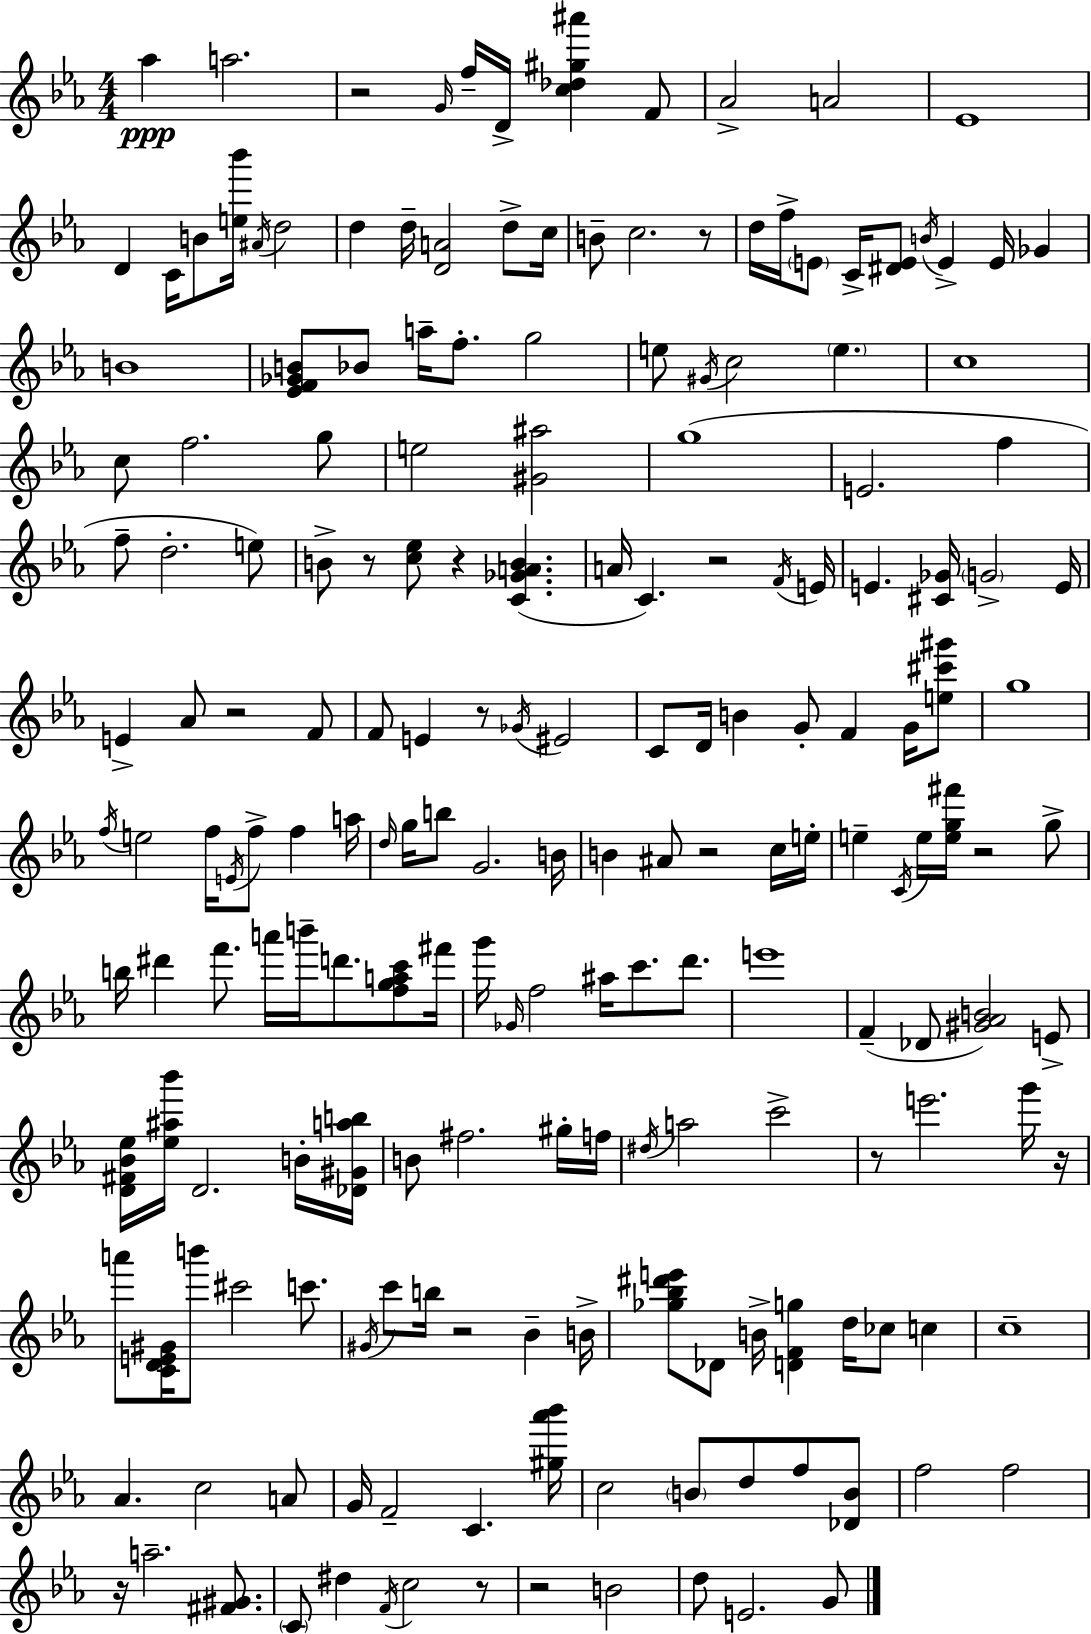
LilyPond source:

{
  \clef treble
  \numericTimeSignature
  \time 4/4
  \key c \minor
  aes''4\ppp a''2. | r2 \grace { g'16 } f''16-- d'16-> <c'' des'' gis'' ais'''>4 f'8 | aes'2-> a'2 | ees'1 | \break d'4 c'16 b'8 <e'' bes'''>16 \acciaccatura { ais'16 } d''2 | d''4 d''16-- <d' a'>2 d''8-> c''16 | b'8-- c''2. r8 | d''16 f''16-> \parenthesize e'8 c'16-> <dis' e'>8 \acciaccatura { b'16 } e'4-> e'16 ges'4 | \break b'1 | <ees' f' ges' b'>8 bes'8 a''16-- f''8.-. g''2 | e''8 \acciaccatura { gis'16 } c''2 \parenthesize e''4. | c''1 | \break c''8 f''2. g''8 | e''2 <gis' ais''>2 | g''1( | e'2. f''4 | \break f''8-- d''2.-. e''8) | b'8-> r8 <c'' ees''>8 r4 <c' ges' a' b'>4.( | a'16 c'4.) r2 \acciaccatura { f'16 } e'16 | e'4. <cis' ges'>16 \parenthesize g'2-> e'16 | \break e'4-> aes'8 r2 f'8 | f'8 e'4 r8 \acciaccatura { ges'16 } eis'2 | c'8 d'16 b'4 g'8-. f'4 g'16 <e'' cis''' gis'''>8 | g''1 | \break \acciaccatura { f''16 } e''2 f''16 \acciaccatura { e'16 } f''8-> f''4 a''16 | \grace { d''16 } g''16 b''8 g'2. b'16 | b'4 ais'8 r2 c''16 e''16-. | e''4-- \acciaccatura { c'16 } e''16 <e'' g'' fis'''>16 r2 g''8-> | \break b''16 dis'''4 f'''8. a'''16 b'''16-- d'''8. <f'' g'' a'' c'''>8 fis'''16 | g'''16 \grace { ges'16 } f''2 ais''16 c'''8. d'''8. | e'''1 | f'4--( des'8 <gis' aes' b'>2) e'8-> | \break <d' fis' bes' ees''>16 <ees'' ais'' bes'''>16 d'2. b'16-. <des' gis' a'' b''>16 | b'8 fis''2. gis''16-. f''16 | \acciaccatura { dis''16 } a''2 c'''2-> | r8 e'''2. g'''16 r16 | \break a'''8 <c' d' e' gis'>16 b'''8 cis'''2 c'''8. | \acciaccatura { gis'16 } c'''8 b''16 r2 bes'4-- b'16-> | <ges'' bes'' dis''' e'''>8 des'8 b'16-> <d' f' g''>4 d''16 ces''8 c''4 | c''1-- | \break aes'4. c''2 a'8 | g'16 f'2-- c'4. <gis'' aes''' bes'''>16 | c''2 \parenthesize b'8 d''8 f''8 <des' b'>8 | f''2 f''2 | \break r16 a''2.-- <fis' gis'>8. | \parenthesize c'8 dis''4 \acciaccatura { f'16 } c''2 r8 | r2 b'2 | d''8 e'2. g'8 | \break \bar "|."
}